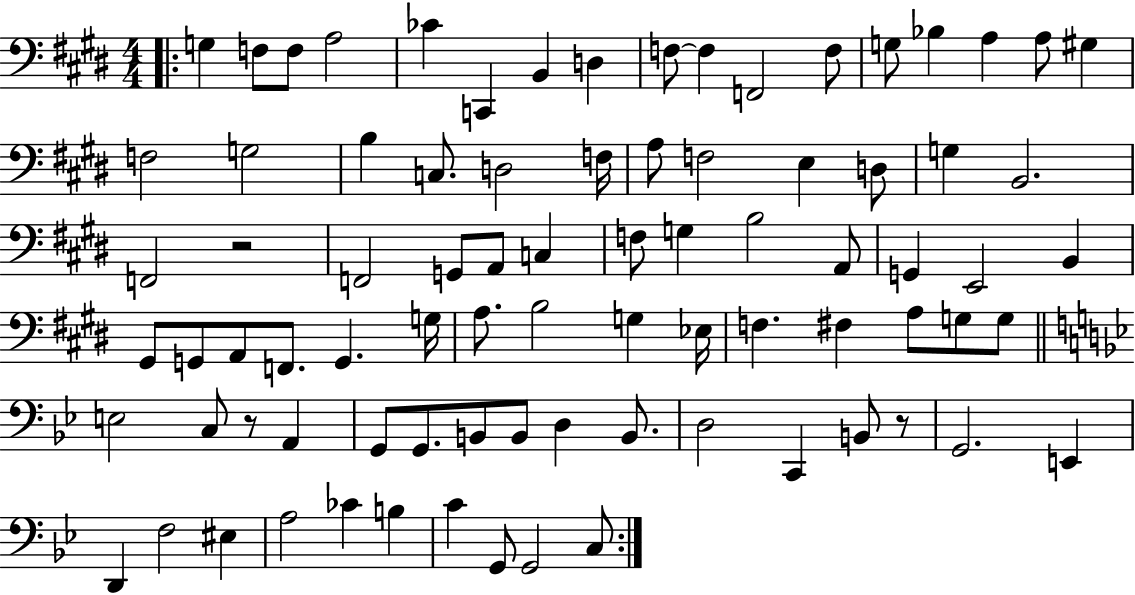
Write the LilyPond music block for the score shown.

{
  \clef bass
  \numericTimeSignature
  \time 4/4
  \key e \major
  \repeat volta 2 { \bar ".|:" g4 f8 f8 a2 | ces'4 c,4 b,4 d4 | f8~ f4 f,2 f8 | g8 bes4 a4 a8 gis4 | \break f2 g2 | b4 c8. d2 f16 | a8 f2 e4 d8 | g4 b,2. | \break f,2 r2 | f,2 g,8 a,8 c4 | f8 g4 b2 a,8 | g,4 e,2 b,4 | \break gis,8 g,8 a,8 f,8. g,4. g16 | a8. b2 g4 ees16 | f4. fis4 a8 g8 g8 | \bar "||" \break \key bes \major e2 c8 r8 a,4 | g,8 g,8. b,8 b,8 d4 b,8. | d2 c,4 b,8 r8 | g,2. e,4 | \break d,4 f2 eis4 | a2 ces'4 b4 | c'4 g,8 g,2 c8 | }
}